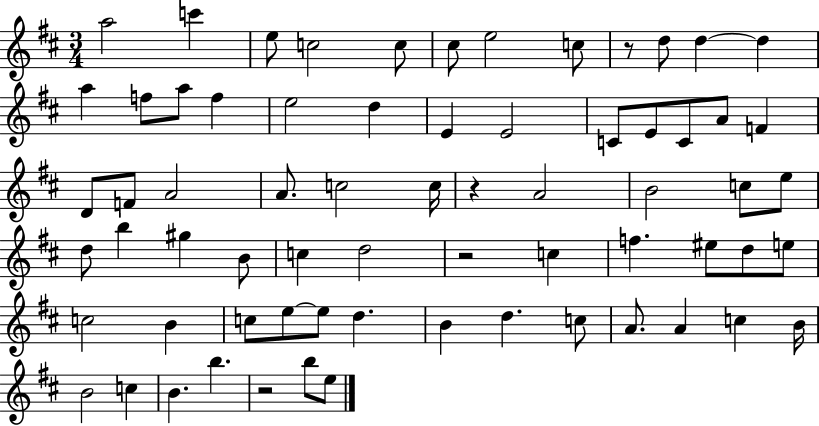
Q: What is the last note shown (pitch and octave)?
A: E5